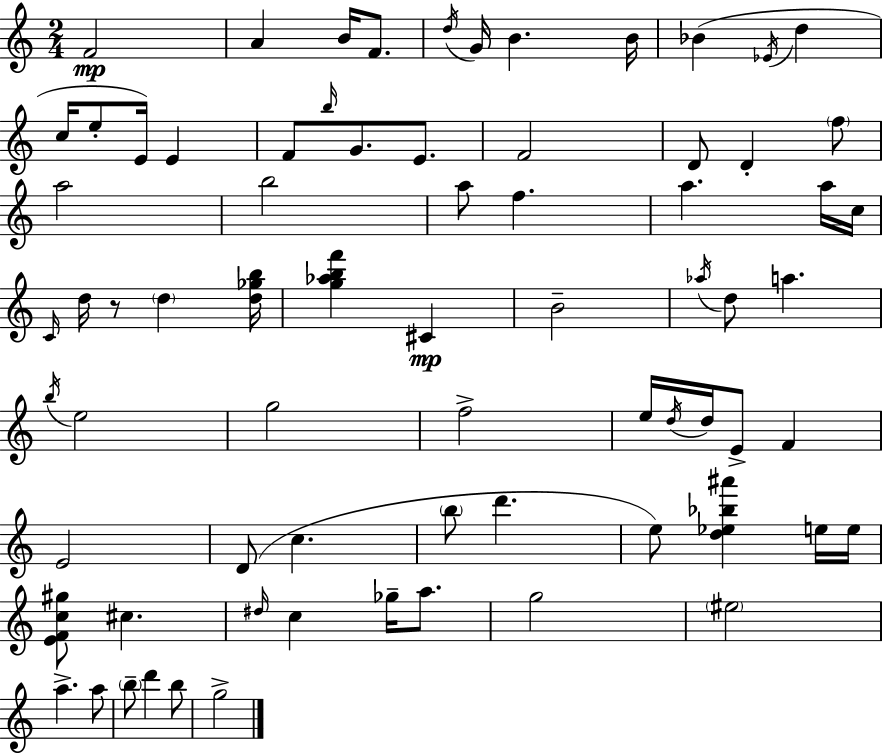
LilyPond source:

{
  \clef treble
  \numericTimeSignature
  \time 2/4
  \key c \major
  f'2\mp | a'4 b'16 f'8. | \acciaccatura { d''16 } g'16 b'4. b'16 | bes'4( \acciaccatura { ees'16 } d''4 | \break c''16 e''8-. e'16) e'4 | f'8 \grace { b''16 } g'8. e'8. | f'2 | d'8 d'4-. \parenthesize f''8 | \break a''2 | b''2 | a''8 f''4. | a''4. a''16 c''16 | \break \grace { c'16 } d''16 r8 \parenthesize d''4 <d'' ges'' b''>16 | <g'' aes'' b'' f'''>4 cis'4\mp | b'2-- | \acciaccatura { aes''16 } d''8 a''4. | \break \acciaccatura { b''16 } e''2 | g''2 | f''2-> | e''16 \acciaccatura { d''16 } d''16 e'8-> f'4 | \break e'2 | d'8( c''4. | \parenthesize b''8 d'''4. | e''8) <d'' ees'' bes'' ais'''>4 e''16 e''16 | \break <e' f' c'' gis''>8 cis''4. | \grace { dis''16 } c''4 ges''16-- a''8. | g''2 | \parenthesize eis''2 | \break a''4.-> a''8 | \parenthesize b''8-- d'''4 b''8 | g''2-> | \bar "|."
}